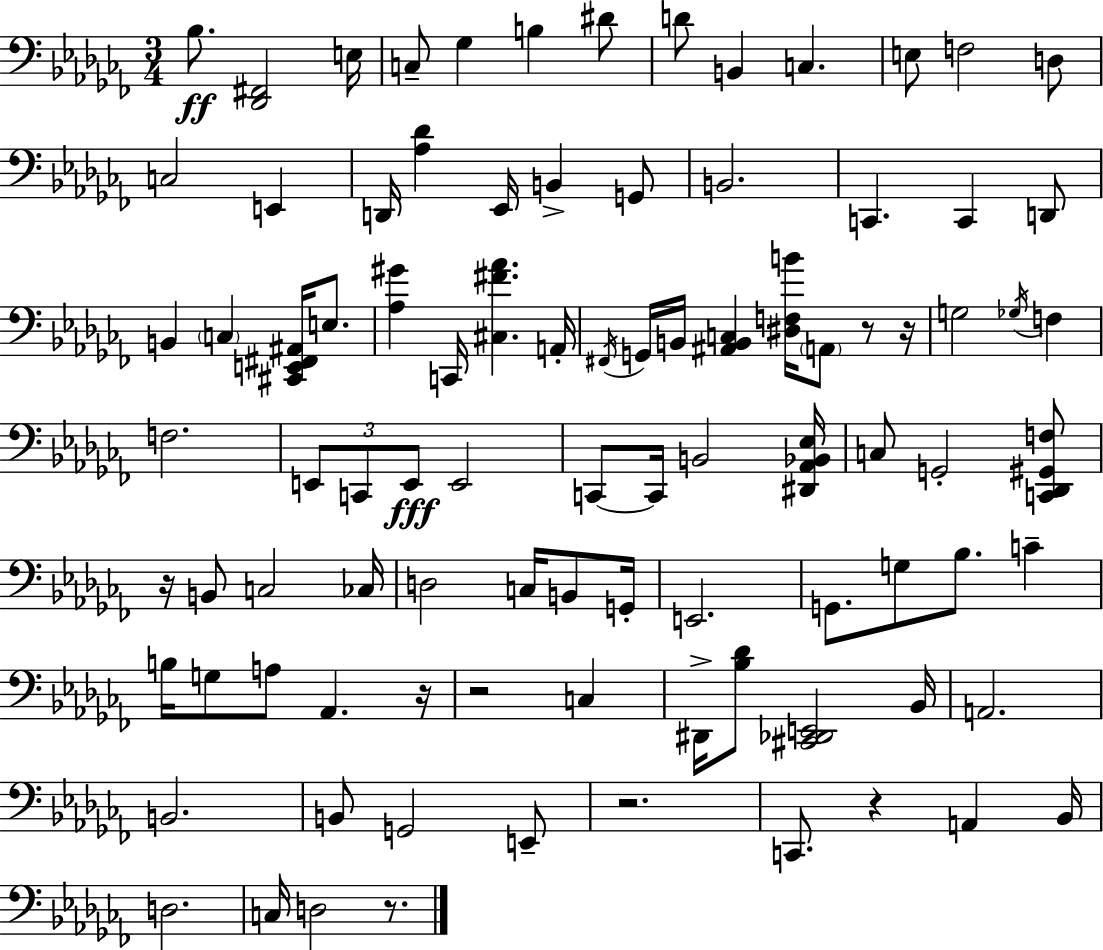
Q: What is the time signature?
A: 3/4